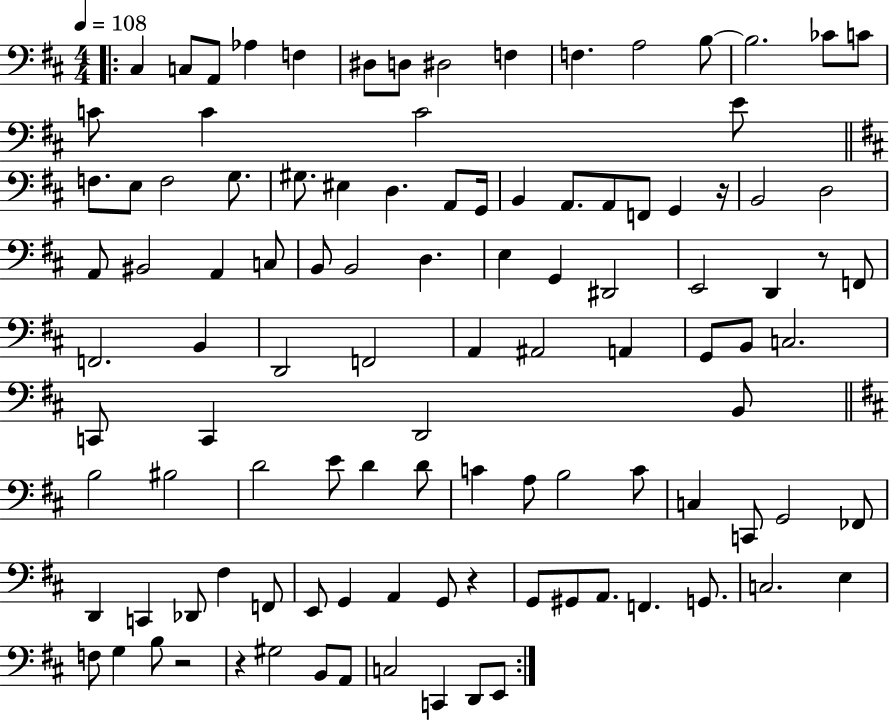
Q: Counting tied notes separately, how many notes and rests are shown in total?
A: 107